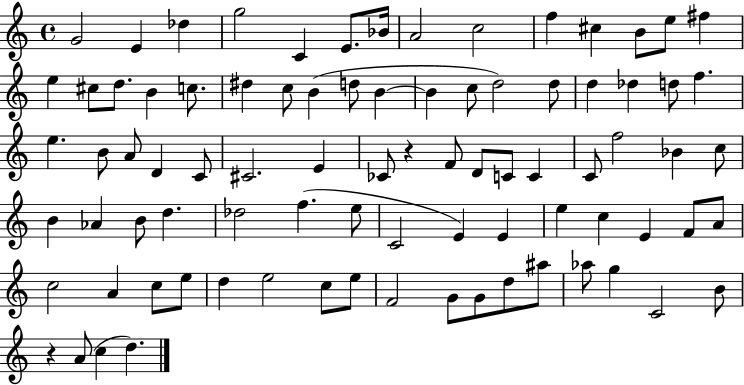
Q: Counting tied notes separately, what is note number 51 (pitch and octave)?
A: B4